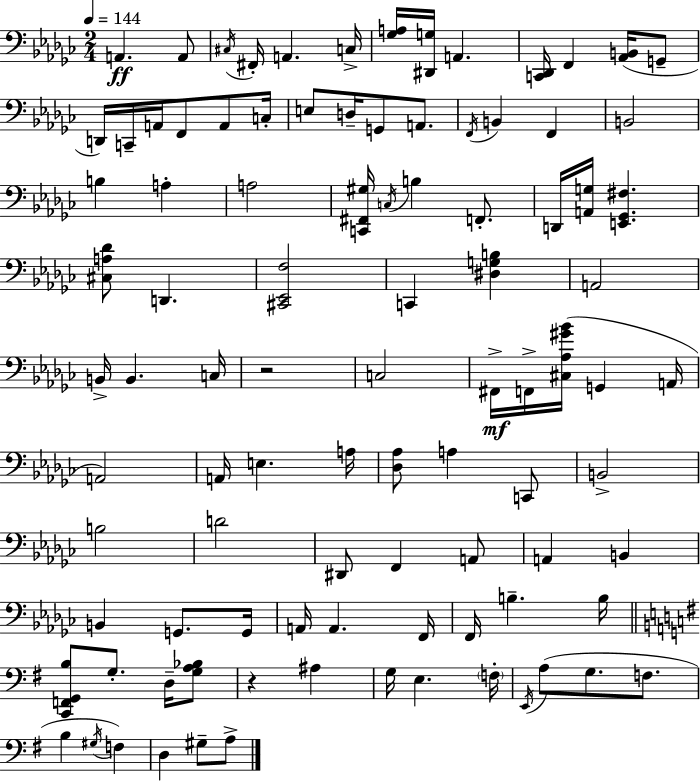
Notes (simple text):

A2/q. A2/e {C#3/s} F#2/s A2/q. C3/s [Gb3,A3]/s [D#2,G3]/s A2/q. [C2,Db2]/s F2/q [Ab2,B2]/s G2/e D2/s C2/s A2/s F2/e A2/e C3/s E3/e D3/s G2/e A2/e. {F2/s} B2/q F2/q B2/h B3/q A3/q A3/h [C2,F#2,G#3]/s {C3/s} B3/q F2/e. D2/s [A2,G3]/s [E2,Gb2,F#3]/q. [C#3,A3,Db4]/e D2/q. [C#2,Eb2,F3]/h C2/q [D#3,G3,B3]/q A2/h B2/s B2/q. C3/s R/h C3/h F#2/s F2/s [C#3,Ab3,G#4,Bb4]/s G2/q A2/s A2/h A2/s E3/q. A3/s [Db3,Ab3]/e A3/q C2/e B2/h B3/h D4/h D#2/e F2/q A2/e A2/q B2/q B2/q G2/e. G2/s A2/s A2/q. F2/s F2/s B3/q. B3/s [C2,F2,G2,B3]/e G3/e. D3/s [G3,A3,Bb3]/e R/q A#3/q G3/s E3/q. F3/s {E2/s} A3/e G3/e. F3/e. B3/q {G#3/s} F3/q D3/q G#3/e A3/e